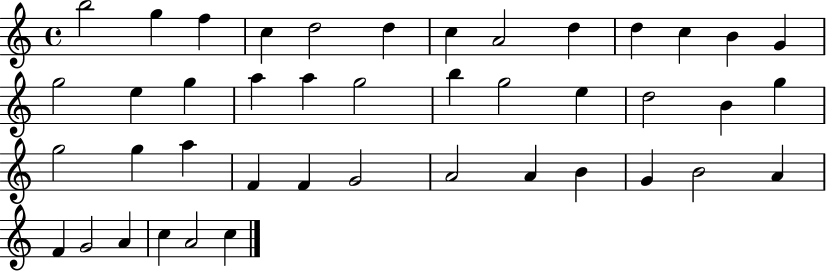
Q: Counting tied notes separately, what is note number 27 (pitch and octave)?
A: G5